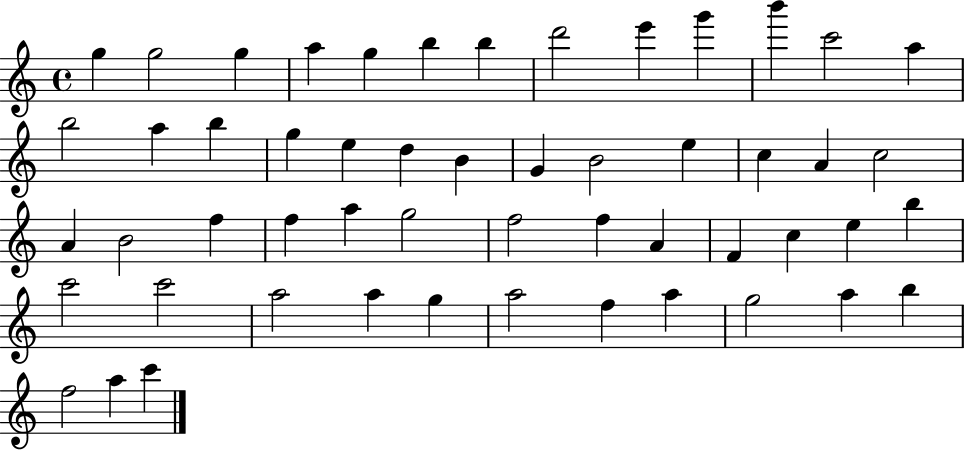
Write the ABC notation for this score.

X:1
T:
M:C
L:1/8
K:C
g2 g4 g2 | a2 g2 b2 b2 | d'4 e'2 g'2 | b'2 c'4 a2 |
b4 a2 b2 | g2 e2 d2 B2 | G2 B4 e2 | c2 A2 c4 |
A2 B4 f2 | f2 a2 g4 | f4 f2 A2 | F2 c2 e2 b2 |
c'4 c'4 | a4 a2 g2 | a4 f2 a2 | g4 a2 b2 |
f4 a2 c'2 |]